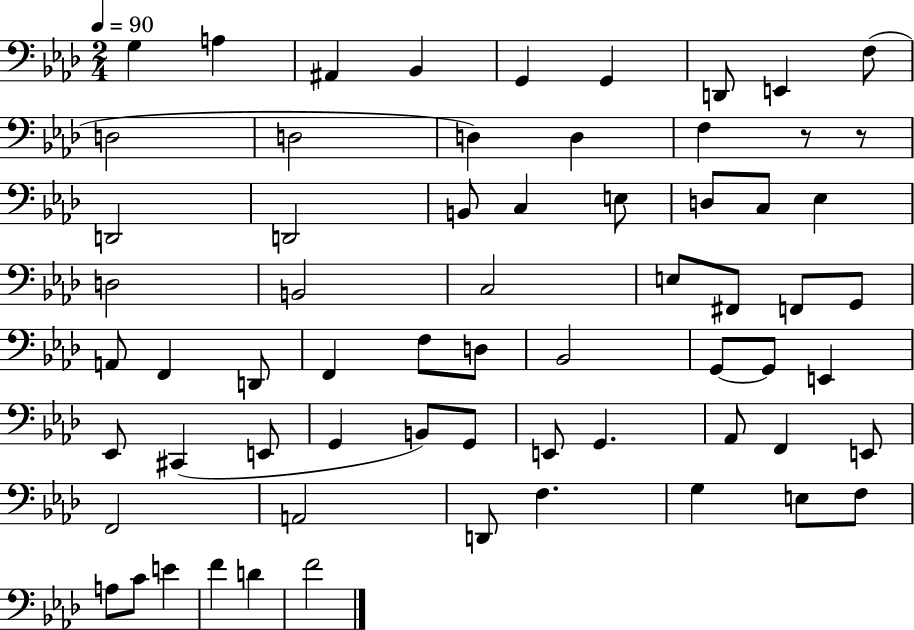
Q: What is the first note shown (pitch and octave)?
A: G3